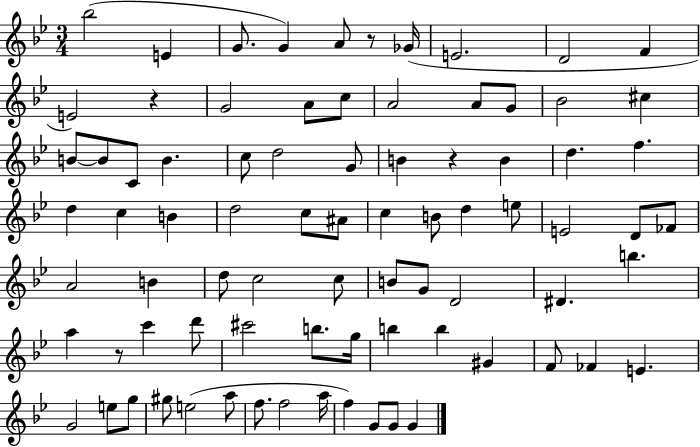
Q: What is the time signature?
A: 3/4